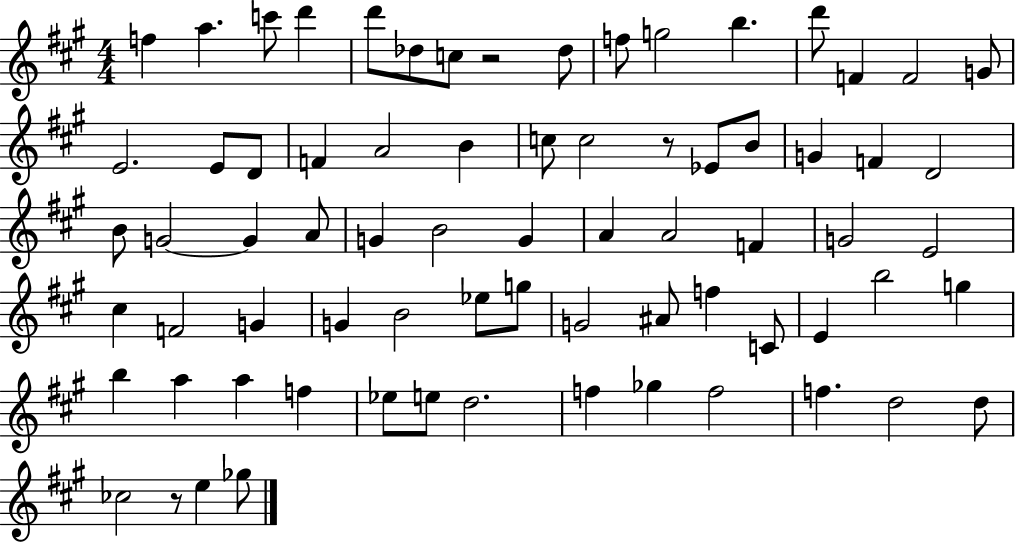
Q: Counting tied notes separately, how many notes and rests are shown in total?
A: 73